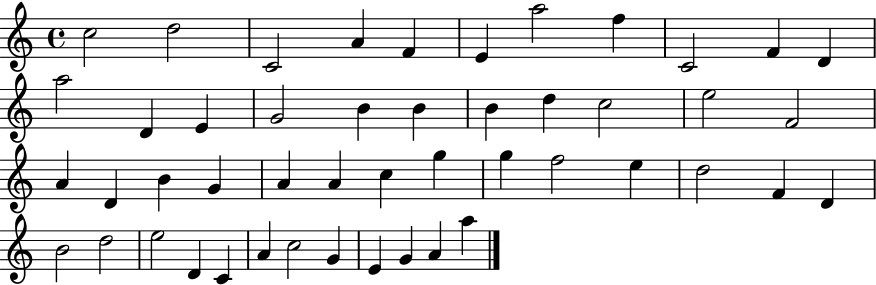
{
  \clef treble
  \time 4/4
  \defaultTimeSignature
  \key c \major
  c''2 d''2 | c'2 a'4 f'4 | e'4 a''2 f''4 | c'2 f'4 d'4 | \break a''2 d'4 e'4 | g'2 b'4 b'4 | b'4 d''4 c''2 | e''2 f'2 | \break a'4 d'4 b'4 g'4 | a'4 a'4 c''4 g''4 | g''4 f''2 e''4 | d''2 f'4 d'4 | \break b'2 d''2 | e''2 d'4 c'4 | a'4 c''2 g'4 | e'4 g'4 a'4 a''4 | \break \bar "|."
}